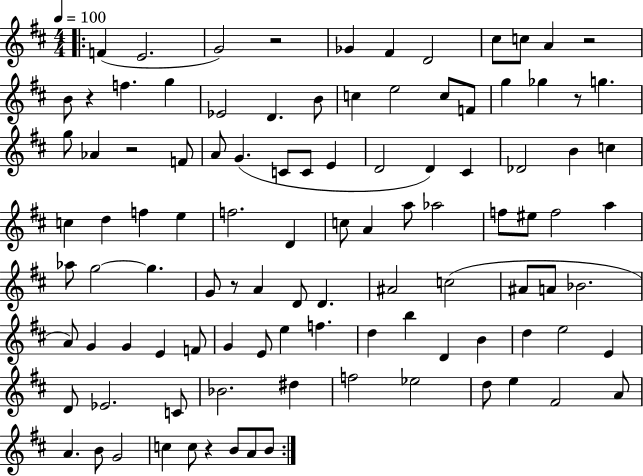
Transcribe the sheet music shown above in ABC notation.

X:1
T:
M:4/4
L:1/8
Q:1/4=100
K:D
|: (=F2 E6 | G4) z4 | _G2 F2 D4 | c =c A2 z4 |
B z2 =f3 g2 | _E4 D3 B | =c2 e4 =c =F | g2 _g2 z =g3 |
g _A2 z4 =F | A (G3 =C =C E2 | D4 D2) C2 | _D4 B2 =c2 |
=c2 d2 =f2 e2 | =f6 D2 | =c A2 a _a4 | =f ^e =f4 a2 |
_a g4- g3 | G z A2 D D3 | ^A4 (=c4 | ^A =A _B6 |
A) G2 G2 E2 =F | G2 E e2 =f3 | d2 b2 D2 B2 | d2 e4 E2 |
D _E6 =C | _B6 ^d2 | =f4 _e4 | d e2 F4 A |
A3 B G4 | =c2 =c z2 B A B :|